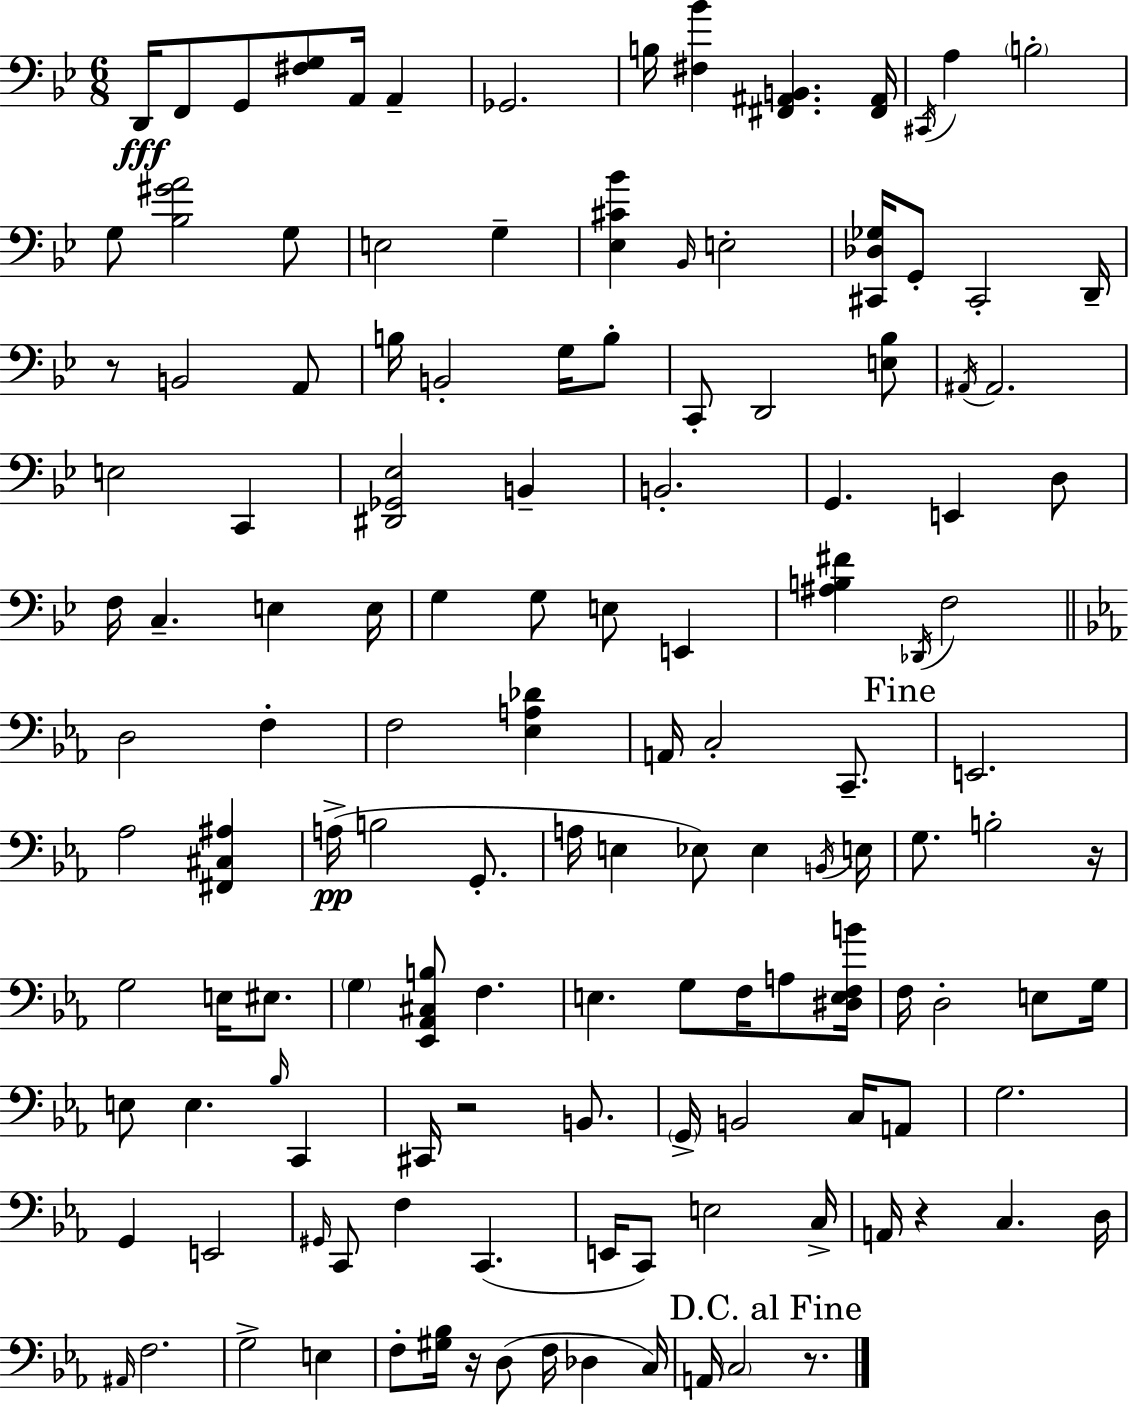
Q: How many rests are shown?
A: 6